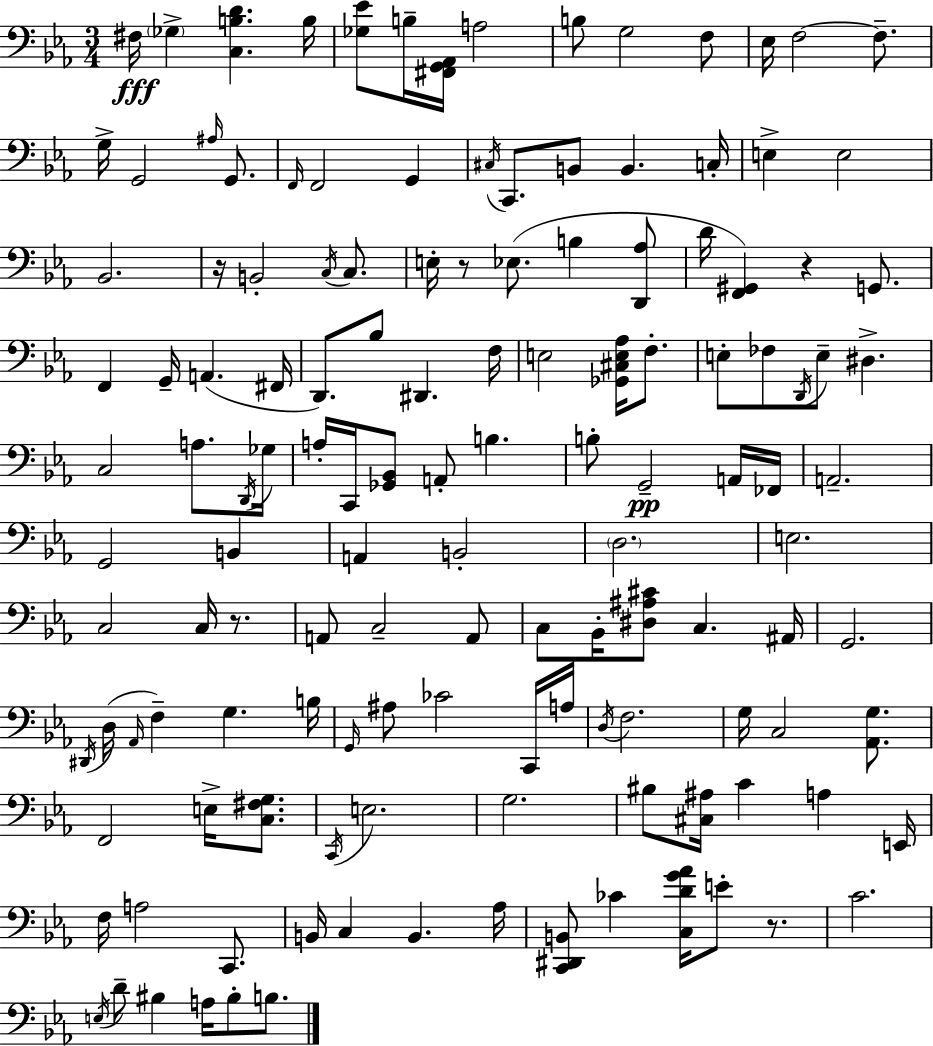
{
  \clef bass
  \numericTimeSignature
  \time 3/4
  \key ees \major
  fis16\fff \parenthesize ges4-> <c b d'>4. b16 | <ges ees'>8 b16-- <fis, g, aes,>16 a2 | b8 g2 f8 | ees16 f2~ f8.-- | \break g16-> g,2 \grace { ais16 } g,8. | \grace { f,16 } f,2 g,4 | \acciaccatura { cis16 } c,8. b,8 b,4. c16-. | e4-> e2 | \break bes,2. | r16 b,2-. \acciaccatura { c16 } c8. | e16-. r8 ees8.( b4 <d, aes>8 | d'16 <f, gis,>4) r4 g,8. | \break f,4 g,16-- a,4.( fis,16 | d,8.) bes8 dis,4. f16 | e2 <ges, cis e aes>16 f8.-. | e8-. fes8 \acciaccatura { d,16 } e8-- dis4.-> | \break c2 a8. \acciaccatura { d,16 } ges16 | a16-. c,16 <ges, bes,>8 a,8-. b4. | b8-. g,2--\pp a,16 fes,16 | a,2.-- | \break g,2 b,4 | a,4 b,2-. | \parenthesize d2. | e2. | \break c2 c16 r8. | a,8 c2-- a,8 | c8 bes,16-. <dis ais cis'>8 c4. ais,16 | g,2. | \break \acciaccatura { dis,16 }( d16 \grace { aes,16 } f4--) g4. b16 | \grace { g,16 } ais8 ces'2 c,16 a16 | \acciaccatura { d16 } f2. | g16 c2 <aes, g>8. | \break f,2 e16-> <c fis g>8. | \acciaccatura { c,16 } e2. | g2. | bis8 <cis ais>16 c'4 a4 e,16 | \break f16 a2 c,8. | b,16 c4 b,4. aes16 | <c, dis, b,>8 ces'4 <c d' g' aes'>16 e'8-. r8. | c'2. | \break \acciaccatura { e16 } d'8-- bis4 a16 bis8-. b8. | \bar "|."
}